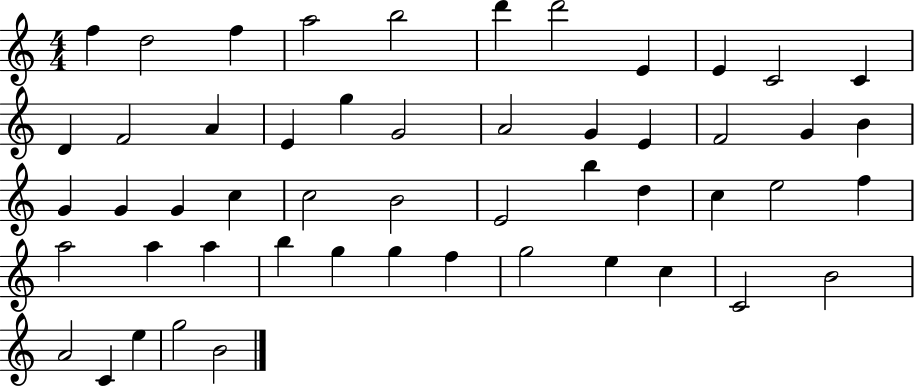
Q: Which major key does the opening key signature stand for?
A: C major